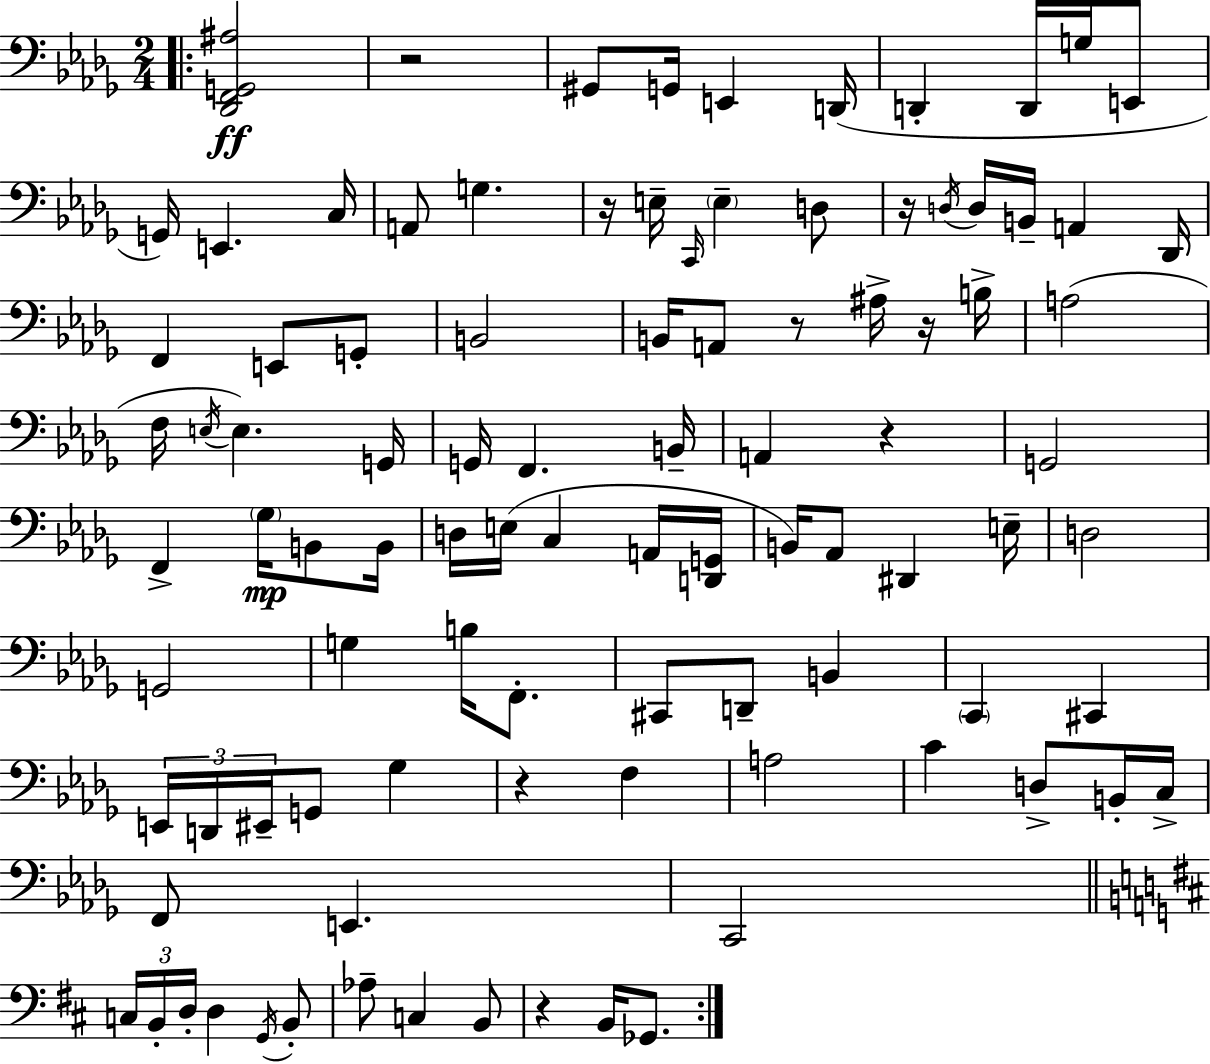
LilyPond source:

{
  \clef bass
  \numericTimeSignature
  \time 2/4
  \key bes \minor
  \repeat volta 2 { \bar ".|:" <des, f, g, ais>2\ff | r2 | gis,8 g,16 e,4 d,16( | d,4-. d,16 g16 e,8 | \break g,16) e,4. c16 | a,8 g4. | r16 e16-- \grace { c,16 } \parenthesize e4-- d8 | r16 \acciaccatura { d16 } d16 b,16-- a,4 des,16 | \break f,4 e,8 g,8-. | b,2 | b,16 a,8 r8 ais16-> r16 b16-> | a2( | \break f16 \acciaccatura { e16 } e4.) g,16 | g,16 f,4. b,16-- | a,4 r4 | g,2 | \break f,4-> \parenthesize ges16\mp b,8 b,16 | d16 e16( c4 a,16 <d, g,>16 | b,16) aes,8 dis,4 e16-- | d2 | \break g,2 | g4 b16 f,8.-. | cis,8 d,8-- b,4 | \parenthesize c,4 cis,4 | \break \tuplet 3/2 { e,16 d,16 eis,16-- } g,8 ges4 | r4 f4 | a2 | c'4 d8-> b,16-. c16-> | \break f,8 e,4. | c,2 | \bar "||" \break \key d \major \tuplet 3/2 { c16 b,16-. d16-. } d4 \acciaccatura { g,16 } b,8-. | aes8-- c4 b,8 | r4 b,16 ges,8. | }
}